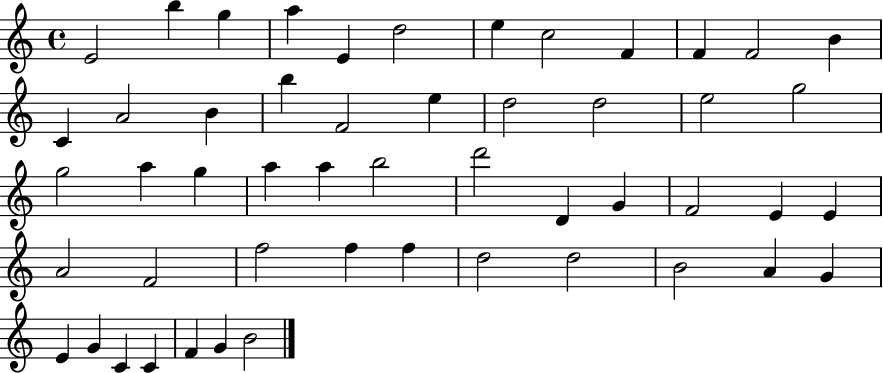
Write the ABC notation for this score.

X:1
T:
M:C
L:1/8
K:C
E4 b2 g2 | a2 E2 d4 | e2 c4 F2 | F2 F4 B2 |
C2 A4 B2 | b2 F4 e2 | d4 d4 | e4 g4 |
g4 a2 g2 | a2 a2 b4 | d'4 D2 G2 | F4 E2 E2 |
A4 F4 | f4 f2 f2 | d4 d4 | B4 A2 G2 |
E2 G2 C2 C2 | F2 G2 B4 |]